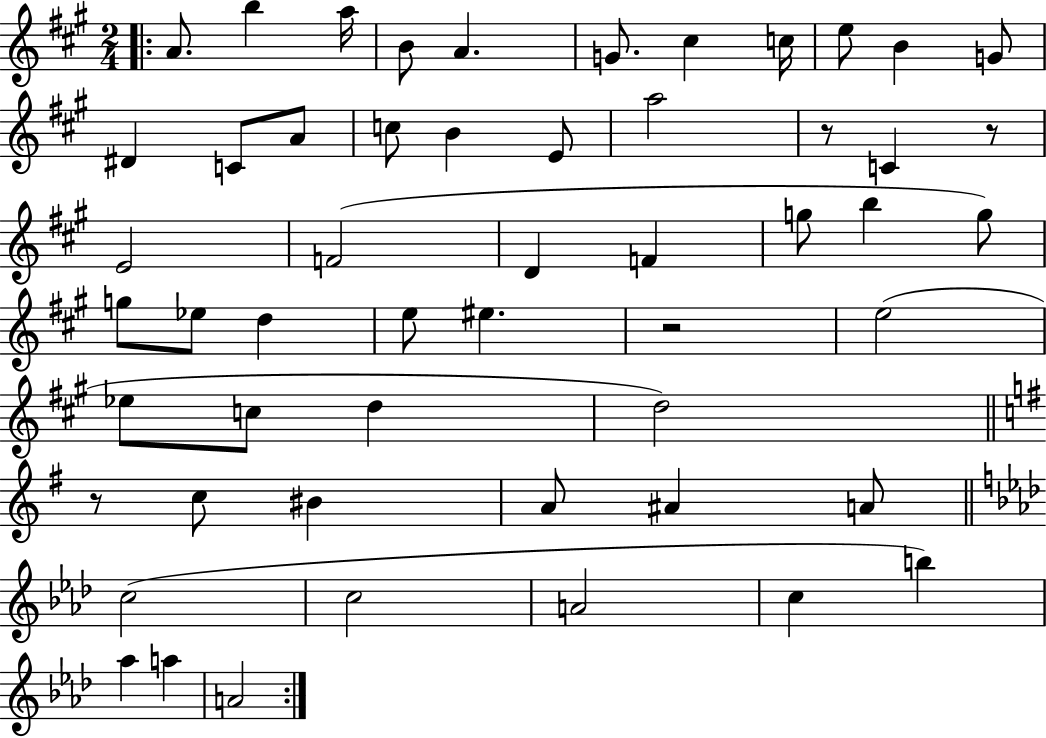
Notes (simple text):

A4/e. B5/q A5/s B4/e A4/q. G4/e. C#5/q C5/s E5/e B4/q G4/e D#4/q C4/e A4/e C5/e B4/q E4/e A5/h R/e C4/q R/e E4/h F4/h D4/q F4/q G5/e B5/q G5/e G5/e Eb5/e D5/q E5/e E#5/q. R/h E5/h Eb5/e C5/e D5/q D5/h R/e C5/e B#4/q A4/e A#4/q A4/e C5/h C5/h A4/h C5/q B5/q Ab5/q A5/q A4/h